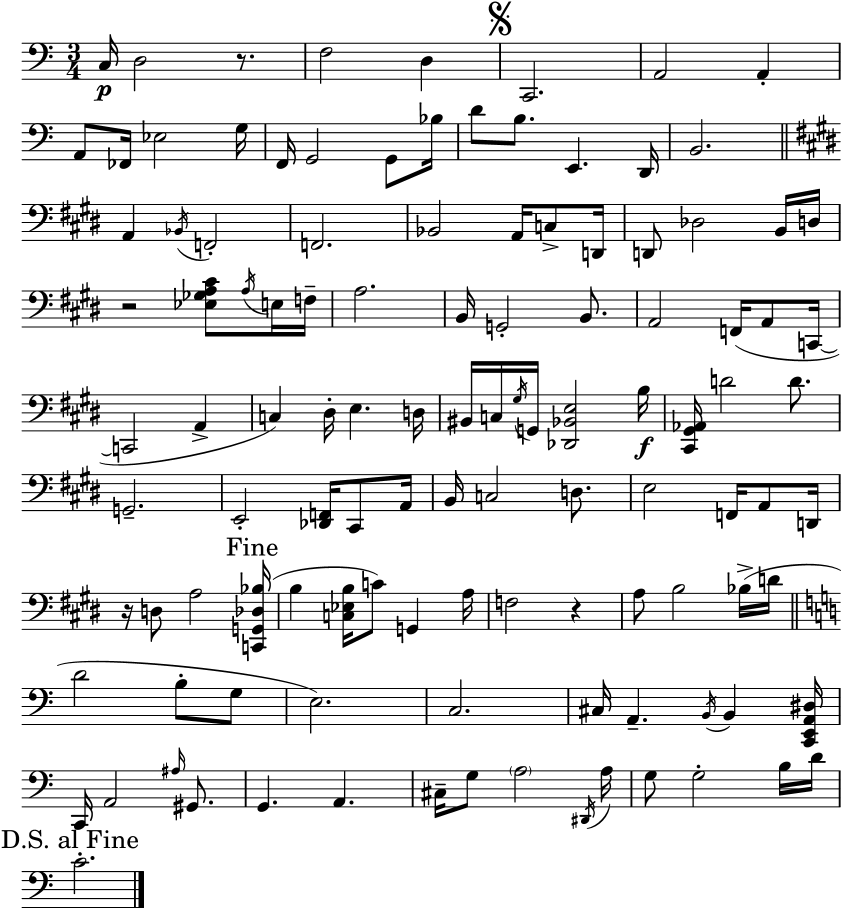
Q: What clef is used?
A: bass